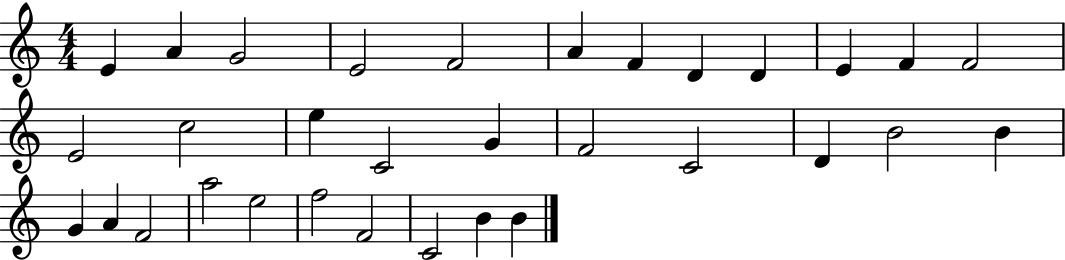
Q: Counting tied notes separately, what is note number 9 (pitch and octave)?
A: D4